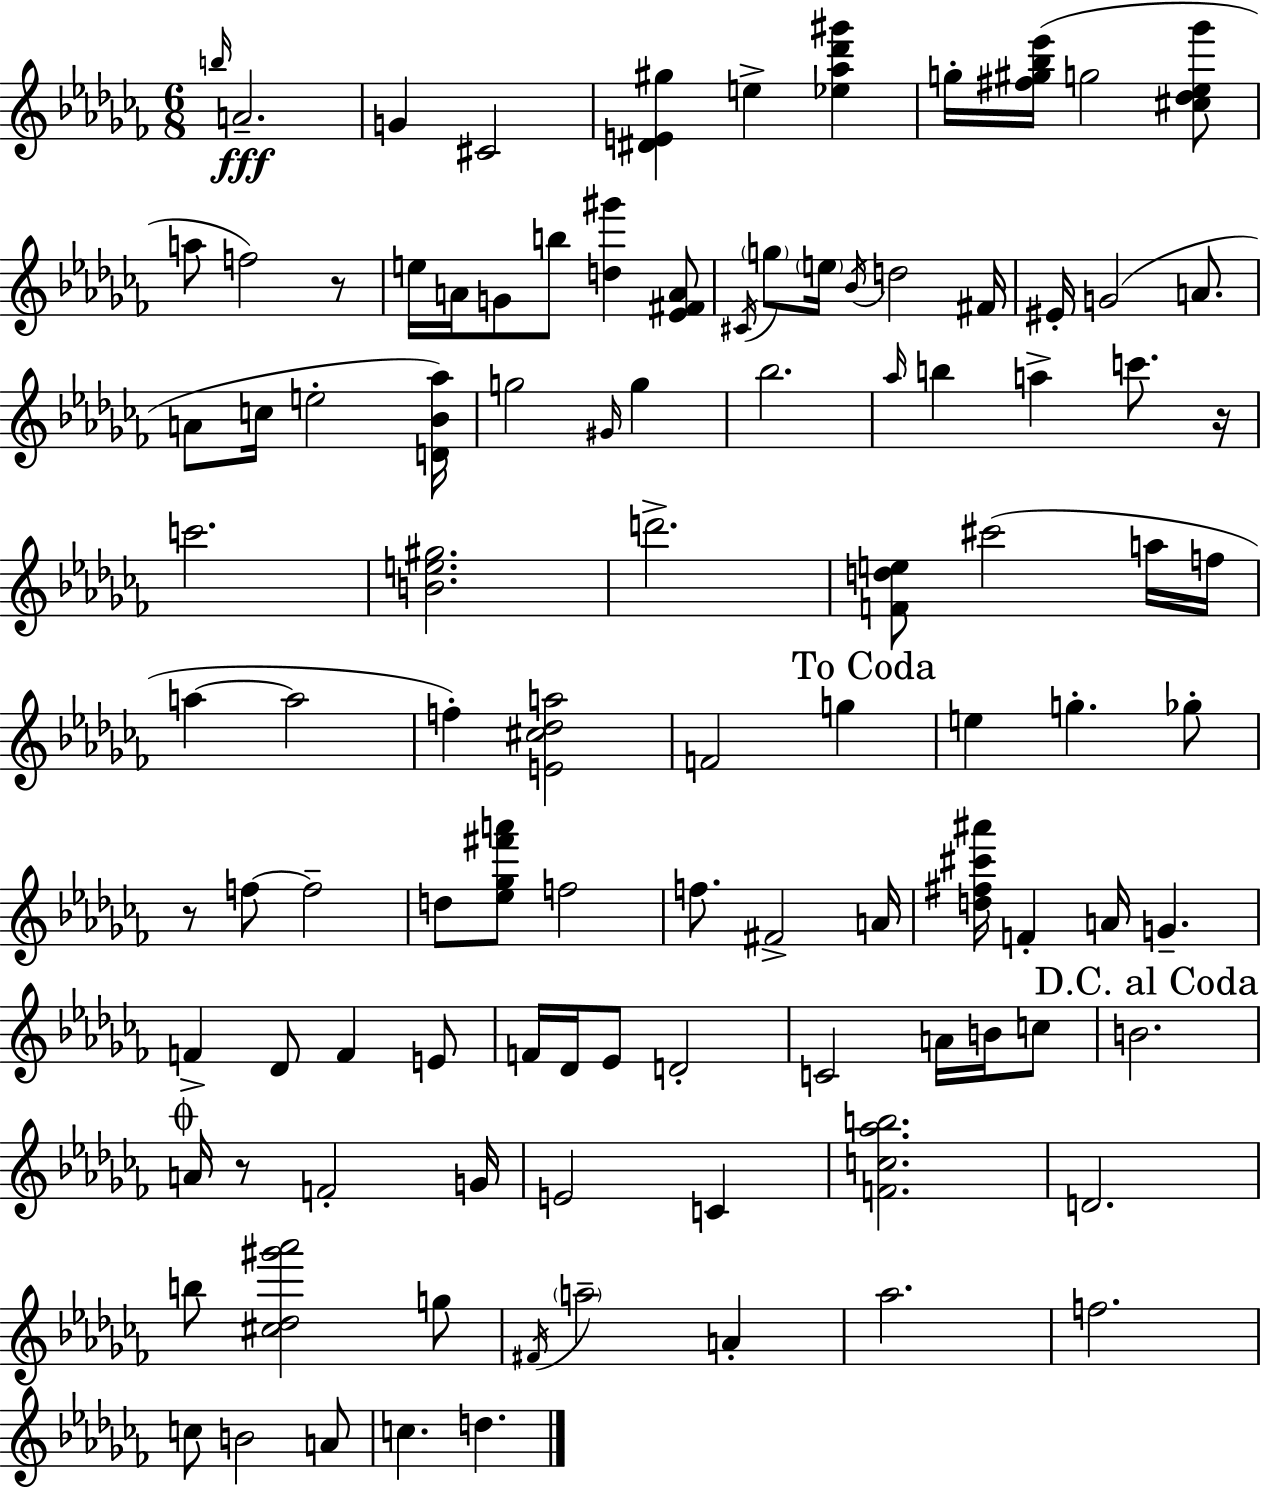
{
  \clef treble
  \numericTimeSignature
  \time 6/8
  \key aes \minor
  \grace { b''16 }\fff a'2.-- | g'4 cis'2 | <dis' e' gis''>4 e''4-> <ees'' aes'' des''' gis'''>4 | g''16-. <fis'' gis'' bes'' ees'''>16( g''2 <cis'' des'' ees'' ges'''>8 | \break a''8 f''2) r8 | e''16 a'16 g'8 b''8 <d'' gis'''>4 <ees' fis' a'>8 | \acciaccatura { cis'16 } \parenthesize g''8 \parenthesize e''16 \acciaccatura { bes'16 } d''2 fis'16 | eis'16-. g'2( a'8. | \break a'8 c''16 e''2-. <d' bes' aes''>16) | g''2 \grace { gis'16 } g''4 | bes''2. | \grace { aes''16 } b''4 a''4-> c'''8. r16 | \break c'''2. | <b' e'' gis''>2. | d'''2.-> | <f' d'' e''>8 cis'''2( a''16 f''16 | \break a''4~ a''2 | f''4-.) <e' cis'' des'' a''>2 | f'2 g''4 | \once \override Score.RehearsalMark.break-visibility = #begin-of-line-invisible \once \override Score.RehearsalMark.self-alignment-X = #RIGHT \mark "To Coda" e''4 g''4.-. ges''8-. | \break r8 f''8~ f''2-- | d''8 <ees'' ges'' fis''' a'''>8 f''2 | f''8. fis'2-> a'16 | <d'' fis'' cis''' ais'''>16 f'4-. a'16 g'4.-- | \break f'4-> des'8 f'4 e'8 | f'16 des'16 ees'8 d'2-. | c'2 a'16 b'16 c''8 | b'2. | \break \once \override Score.RehearsalMark.break-visibility = #begin-of-line-invisible \once \override Score.RehearsalMark.self-alignment-X = #RIGHT \mark "D.C. al Coda" <>^\markup { \musicglyph "scripts.coda" } a'16 r8 f'2-. g'16 | e'2 c'4 | <f' c'' aes'' b''>2. | d'2. | \break b''8 <cis'' des'' gis''' aes'''>2 g''8 | \acciaccatura { fis'16 } \parenthesize a''2-- a'4-. | aes''2. | f''2. | \break c''8 b'2 a'8 | c''4. d''4. | \bar "|."
}